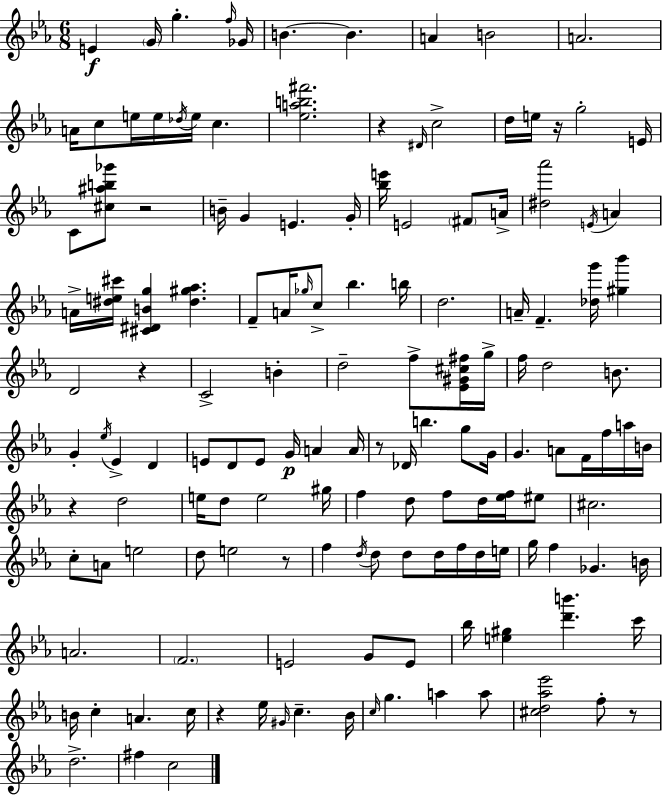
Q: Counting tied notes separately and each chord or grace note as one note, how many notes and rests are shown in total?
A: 146